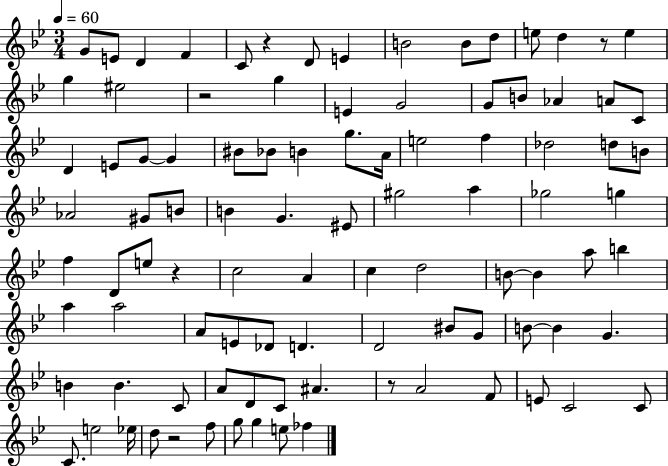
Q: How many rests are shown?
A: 6